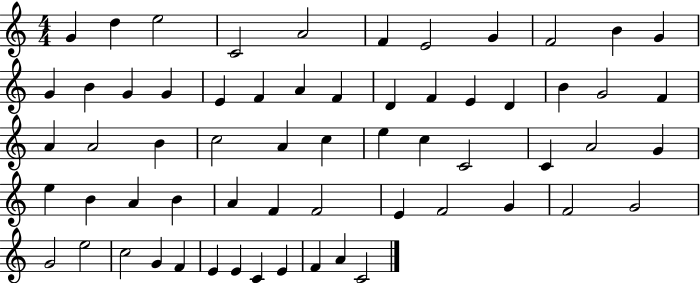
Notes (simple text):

G4/q D5/q E5/h C4/h A4/h F4/q E4/h G4/q F4/h B4/q G4/q G4/q B4/q G4/q G4/q E4/q F4/q A4/q F4/q D4/q F4/q E4/q D4/q B4/q G4/h F4/q A4/q A4/h B4/q C5/h A4/q C5/q E5/q C5/q C4/h C4/q A4/h G4/q E5/q B4/q A4/q B4/q A4/q F4/q F4/h E4/q F4/h G4/q F4/h G4/h G4/h E5/h C5/h G4/q F4/q E4/q E4/q C4/q E4/q F4/q A4/q C4/h